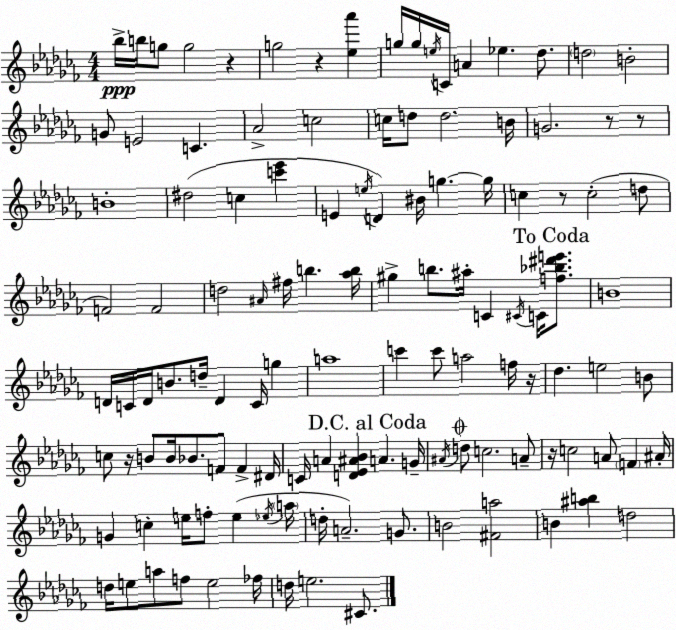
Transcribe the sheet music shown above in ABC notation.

X:1
T:
M:4/4
L:1/8
K:Abm
!ppp!!accent!b/2 =b/2 =g =g4 z2 | =g4 z2 [ea']2 | =g/2 =g/2 {/=e/2} =C/2 =A2 _e3 d3/2 | =d4 .=B4 |
=G =E4 =C3 | !accent!A4 =c4 | =c/2 =d =d6 =B/2 | =G6 z z |
.=B8 | (^d4 =c2 [=c'e']2 | =E2 {/=e/2} =D2) ^B/2 =g3- =g/2 | =c2 z (.=c4 =d |
=F4) =F4 | =d4 {^A/2} ^f/2 =b3 [_a=b]/2 | !accent!^g2 =b3/2 .^a/2 =C2 {/^C/2} =C/2 [=f_b^d'=e']3/2 "^To Coda"| =B8 |
=D/2 =C/2 =D/2 =B3/2 !tenuto!=d/2 =D2 =C/2 =g2 | =a8 | =c'2 =c' =a4 =f/2 z/2 | d3 =e4 =B |
=c z/2 =B =B/2 _B3/2 =F !accent!=F2 ^D/2 | =C/2 =A2 [=DE^AB]2 =A3 !tenuto!=G/2 "^D.C. al Coda"| {/^A/2} !coda!=d =c6 !tenuto!=A | z/2 =c4 =A =F2 .^A/2 |
=G2 .=c2 =e/2 .=f (=e2 {/_e/2} =a/2 | .=d/2 !tenuto!=A6) =G3/2 | =B4 [^F=a]4 | =B2 [^a=b]2 =d4 |
=d/2 =e =a =f =e4 _f/2 | =d/2 =e6 ^C3/2 |]